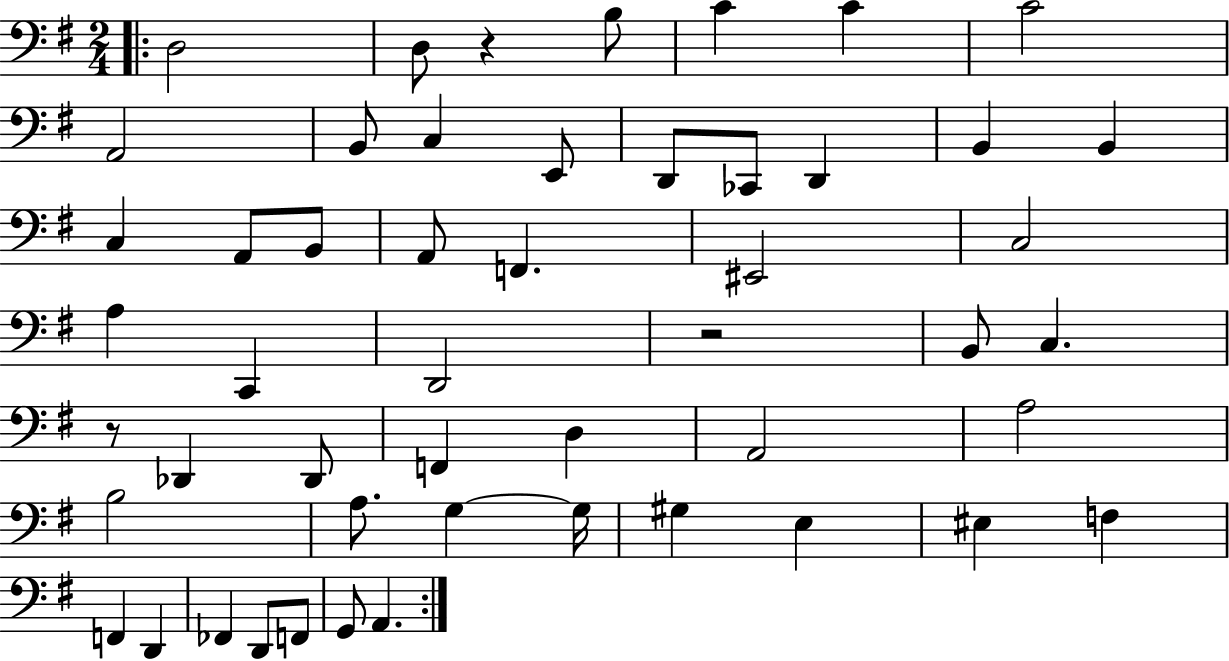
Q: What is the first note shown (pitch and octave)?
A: D3